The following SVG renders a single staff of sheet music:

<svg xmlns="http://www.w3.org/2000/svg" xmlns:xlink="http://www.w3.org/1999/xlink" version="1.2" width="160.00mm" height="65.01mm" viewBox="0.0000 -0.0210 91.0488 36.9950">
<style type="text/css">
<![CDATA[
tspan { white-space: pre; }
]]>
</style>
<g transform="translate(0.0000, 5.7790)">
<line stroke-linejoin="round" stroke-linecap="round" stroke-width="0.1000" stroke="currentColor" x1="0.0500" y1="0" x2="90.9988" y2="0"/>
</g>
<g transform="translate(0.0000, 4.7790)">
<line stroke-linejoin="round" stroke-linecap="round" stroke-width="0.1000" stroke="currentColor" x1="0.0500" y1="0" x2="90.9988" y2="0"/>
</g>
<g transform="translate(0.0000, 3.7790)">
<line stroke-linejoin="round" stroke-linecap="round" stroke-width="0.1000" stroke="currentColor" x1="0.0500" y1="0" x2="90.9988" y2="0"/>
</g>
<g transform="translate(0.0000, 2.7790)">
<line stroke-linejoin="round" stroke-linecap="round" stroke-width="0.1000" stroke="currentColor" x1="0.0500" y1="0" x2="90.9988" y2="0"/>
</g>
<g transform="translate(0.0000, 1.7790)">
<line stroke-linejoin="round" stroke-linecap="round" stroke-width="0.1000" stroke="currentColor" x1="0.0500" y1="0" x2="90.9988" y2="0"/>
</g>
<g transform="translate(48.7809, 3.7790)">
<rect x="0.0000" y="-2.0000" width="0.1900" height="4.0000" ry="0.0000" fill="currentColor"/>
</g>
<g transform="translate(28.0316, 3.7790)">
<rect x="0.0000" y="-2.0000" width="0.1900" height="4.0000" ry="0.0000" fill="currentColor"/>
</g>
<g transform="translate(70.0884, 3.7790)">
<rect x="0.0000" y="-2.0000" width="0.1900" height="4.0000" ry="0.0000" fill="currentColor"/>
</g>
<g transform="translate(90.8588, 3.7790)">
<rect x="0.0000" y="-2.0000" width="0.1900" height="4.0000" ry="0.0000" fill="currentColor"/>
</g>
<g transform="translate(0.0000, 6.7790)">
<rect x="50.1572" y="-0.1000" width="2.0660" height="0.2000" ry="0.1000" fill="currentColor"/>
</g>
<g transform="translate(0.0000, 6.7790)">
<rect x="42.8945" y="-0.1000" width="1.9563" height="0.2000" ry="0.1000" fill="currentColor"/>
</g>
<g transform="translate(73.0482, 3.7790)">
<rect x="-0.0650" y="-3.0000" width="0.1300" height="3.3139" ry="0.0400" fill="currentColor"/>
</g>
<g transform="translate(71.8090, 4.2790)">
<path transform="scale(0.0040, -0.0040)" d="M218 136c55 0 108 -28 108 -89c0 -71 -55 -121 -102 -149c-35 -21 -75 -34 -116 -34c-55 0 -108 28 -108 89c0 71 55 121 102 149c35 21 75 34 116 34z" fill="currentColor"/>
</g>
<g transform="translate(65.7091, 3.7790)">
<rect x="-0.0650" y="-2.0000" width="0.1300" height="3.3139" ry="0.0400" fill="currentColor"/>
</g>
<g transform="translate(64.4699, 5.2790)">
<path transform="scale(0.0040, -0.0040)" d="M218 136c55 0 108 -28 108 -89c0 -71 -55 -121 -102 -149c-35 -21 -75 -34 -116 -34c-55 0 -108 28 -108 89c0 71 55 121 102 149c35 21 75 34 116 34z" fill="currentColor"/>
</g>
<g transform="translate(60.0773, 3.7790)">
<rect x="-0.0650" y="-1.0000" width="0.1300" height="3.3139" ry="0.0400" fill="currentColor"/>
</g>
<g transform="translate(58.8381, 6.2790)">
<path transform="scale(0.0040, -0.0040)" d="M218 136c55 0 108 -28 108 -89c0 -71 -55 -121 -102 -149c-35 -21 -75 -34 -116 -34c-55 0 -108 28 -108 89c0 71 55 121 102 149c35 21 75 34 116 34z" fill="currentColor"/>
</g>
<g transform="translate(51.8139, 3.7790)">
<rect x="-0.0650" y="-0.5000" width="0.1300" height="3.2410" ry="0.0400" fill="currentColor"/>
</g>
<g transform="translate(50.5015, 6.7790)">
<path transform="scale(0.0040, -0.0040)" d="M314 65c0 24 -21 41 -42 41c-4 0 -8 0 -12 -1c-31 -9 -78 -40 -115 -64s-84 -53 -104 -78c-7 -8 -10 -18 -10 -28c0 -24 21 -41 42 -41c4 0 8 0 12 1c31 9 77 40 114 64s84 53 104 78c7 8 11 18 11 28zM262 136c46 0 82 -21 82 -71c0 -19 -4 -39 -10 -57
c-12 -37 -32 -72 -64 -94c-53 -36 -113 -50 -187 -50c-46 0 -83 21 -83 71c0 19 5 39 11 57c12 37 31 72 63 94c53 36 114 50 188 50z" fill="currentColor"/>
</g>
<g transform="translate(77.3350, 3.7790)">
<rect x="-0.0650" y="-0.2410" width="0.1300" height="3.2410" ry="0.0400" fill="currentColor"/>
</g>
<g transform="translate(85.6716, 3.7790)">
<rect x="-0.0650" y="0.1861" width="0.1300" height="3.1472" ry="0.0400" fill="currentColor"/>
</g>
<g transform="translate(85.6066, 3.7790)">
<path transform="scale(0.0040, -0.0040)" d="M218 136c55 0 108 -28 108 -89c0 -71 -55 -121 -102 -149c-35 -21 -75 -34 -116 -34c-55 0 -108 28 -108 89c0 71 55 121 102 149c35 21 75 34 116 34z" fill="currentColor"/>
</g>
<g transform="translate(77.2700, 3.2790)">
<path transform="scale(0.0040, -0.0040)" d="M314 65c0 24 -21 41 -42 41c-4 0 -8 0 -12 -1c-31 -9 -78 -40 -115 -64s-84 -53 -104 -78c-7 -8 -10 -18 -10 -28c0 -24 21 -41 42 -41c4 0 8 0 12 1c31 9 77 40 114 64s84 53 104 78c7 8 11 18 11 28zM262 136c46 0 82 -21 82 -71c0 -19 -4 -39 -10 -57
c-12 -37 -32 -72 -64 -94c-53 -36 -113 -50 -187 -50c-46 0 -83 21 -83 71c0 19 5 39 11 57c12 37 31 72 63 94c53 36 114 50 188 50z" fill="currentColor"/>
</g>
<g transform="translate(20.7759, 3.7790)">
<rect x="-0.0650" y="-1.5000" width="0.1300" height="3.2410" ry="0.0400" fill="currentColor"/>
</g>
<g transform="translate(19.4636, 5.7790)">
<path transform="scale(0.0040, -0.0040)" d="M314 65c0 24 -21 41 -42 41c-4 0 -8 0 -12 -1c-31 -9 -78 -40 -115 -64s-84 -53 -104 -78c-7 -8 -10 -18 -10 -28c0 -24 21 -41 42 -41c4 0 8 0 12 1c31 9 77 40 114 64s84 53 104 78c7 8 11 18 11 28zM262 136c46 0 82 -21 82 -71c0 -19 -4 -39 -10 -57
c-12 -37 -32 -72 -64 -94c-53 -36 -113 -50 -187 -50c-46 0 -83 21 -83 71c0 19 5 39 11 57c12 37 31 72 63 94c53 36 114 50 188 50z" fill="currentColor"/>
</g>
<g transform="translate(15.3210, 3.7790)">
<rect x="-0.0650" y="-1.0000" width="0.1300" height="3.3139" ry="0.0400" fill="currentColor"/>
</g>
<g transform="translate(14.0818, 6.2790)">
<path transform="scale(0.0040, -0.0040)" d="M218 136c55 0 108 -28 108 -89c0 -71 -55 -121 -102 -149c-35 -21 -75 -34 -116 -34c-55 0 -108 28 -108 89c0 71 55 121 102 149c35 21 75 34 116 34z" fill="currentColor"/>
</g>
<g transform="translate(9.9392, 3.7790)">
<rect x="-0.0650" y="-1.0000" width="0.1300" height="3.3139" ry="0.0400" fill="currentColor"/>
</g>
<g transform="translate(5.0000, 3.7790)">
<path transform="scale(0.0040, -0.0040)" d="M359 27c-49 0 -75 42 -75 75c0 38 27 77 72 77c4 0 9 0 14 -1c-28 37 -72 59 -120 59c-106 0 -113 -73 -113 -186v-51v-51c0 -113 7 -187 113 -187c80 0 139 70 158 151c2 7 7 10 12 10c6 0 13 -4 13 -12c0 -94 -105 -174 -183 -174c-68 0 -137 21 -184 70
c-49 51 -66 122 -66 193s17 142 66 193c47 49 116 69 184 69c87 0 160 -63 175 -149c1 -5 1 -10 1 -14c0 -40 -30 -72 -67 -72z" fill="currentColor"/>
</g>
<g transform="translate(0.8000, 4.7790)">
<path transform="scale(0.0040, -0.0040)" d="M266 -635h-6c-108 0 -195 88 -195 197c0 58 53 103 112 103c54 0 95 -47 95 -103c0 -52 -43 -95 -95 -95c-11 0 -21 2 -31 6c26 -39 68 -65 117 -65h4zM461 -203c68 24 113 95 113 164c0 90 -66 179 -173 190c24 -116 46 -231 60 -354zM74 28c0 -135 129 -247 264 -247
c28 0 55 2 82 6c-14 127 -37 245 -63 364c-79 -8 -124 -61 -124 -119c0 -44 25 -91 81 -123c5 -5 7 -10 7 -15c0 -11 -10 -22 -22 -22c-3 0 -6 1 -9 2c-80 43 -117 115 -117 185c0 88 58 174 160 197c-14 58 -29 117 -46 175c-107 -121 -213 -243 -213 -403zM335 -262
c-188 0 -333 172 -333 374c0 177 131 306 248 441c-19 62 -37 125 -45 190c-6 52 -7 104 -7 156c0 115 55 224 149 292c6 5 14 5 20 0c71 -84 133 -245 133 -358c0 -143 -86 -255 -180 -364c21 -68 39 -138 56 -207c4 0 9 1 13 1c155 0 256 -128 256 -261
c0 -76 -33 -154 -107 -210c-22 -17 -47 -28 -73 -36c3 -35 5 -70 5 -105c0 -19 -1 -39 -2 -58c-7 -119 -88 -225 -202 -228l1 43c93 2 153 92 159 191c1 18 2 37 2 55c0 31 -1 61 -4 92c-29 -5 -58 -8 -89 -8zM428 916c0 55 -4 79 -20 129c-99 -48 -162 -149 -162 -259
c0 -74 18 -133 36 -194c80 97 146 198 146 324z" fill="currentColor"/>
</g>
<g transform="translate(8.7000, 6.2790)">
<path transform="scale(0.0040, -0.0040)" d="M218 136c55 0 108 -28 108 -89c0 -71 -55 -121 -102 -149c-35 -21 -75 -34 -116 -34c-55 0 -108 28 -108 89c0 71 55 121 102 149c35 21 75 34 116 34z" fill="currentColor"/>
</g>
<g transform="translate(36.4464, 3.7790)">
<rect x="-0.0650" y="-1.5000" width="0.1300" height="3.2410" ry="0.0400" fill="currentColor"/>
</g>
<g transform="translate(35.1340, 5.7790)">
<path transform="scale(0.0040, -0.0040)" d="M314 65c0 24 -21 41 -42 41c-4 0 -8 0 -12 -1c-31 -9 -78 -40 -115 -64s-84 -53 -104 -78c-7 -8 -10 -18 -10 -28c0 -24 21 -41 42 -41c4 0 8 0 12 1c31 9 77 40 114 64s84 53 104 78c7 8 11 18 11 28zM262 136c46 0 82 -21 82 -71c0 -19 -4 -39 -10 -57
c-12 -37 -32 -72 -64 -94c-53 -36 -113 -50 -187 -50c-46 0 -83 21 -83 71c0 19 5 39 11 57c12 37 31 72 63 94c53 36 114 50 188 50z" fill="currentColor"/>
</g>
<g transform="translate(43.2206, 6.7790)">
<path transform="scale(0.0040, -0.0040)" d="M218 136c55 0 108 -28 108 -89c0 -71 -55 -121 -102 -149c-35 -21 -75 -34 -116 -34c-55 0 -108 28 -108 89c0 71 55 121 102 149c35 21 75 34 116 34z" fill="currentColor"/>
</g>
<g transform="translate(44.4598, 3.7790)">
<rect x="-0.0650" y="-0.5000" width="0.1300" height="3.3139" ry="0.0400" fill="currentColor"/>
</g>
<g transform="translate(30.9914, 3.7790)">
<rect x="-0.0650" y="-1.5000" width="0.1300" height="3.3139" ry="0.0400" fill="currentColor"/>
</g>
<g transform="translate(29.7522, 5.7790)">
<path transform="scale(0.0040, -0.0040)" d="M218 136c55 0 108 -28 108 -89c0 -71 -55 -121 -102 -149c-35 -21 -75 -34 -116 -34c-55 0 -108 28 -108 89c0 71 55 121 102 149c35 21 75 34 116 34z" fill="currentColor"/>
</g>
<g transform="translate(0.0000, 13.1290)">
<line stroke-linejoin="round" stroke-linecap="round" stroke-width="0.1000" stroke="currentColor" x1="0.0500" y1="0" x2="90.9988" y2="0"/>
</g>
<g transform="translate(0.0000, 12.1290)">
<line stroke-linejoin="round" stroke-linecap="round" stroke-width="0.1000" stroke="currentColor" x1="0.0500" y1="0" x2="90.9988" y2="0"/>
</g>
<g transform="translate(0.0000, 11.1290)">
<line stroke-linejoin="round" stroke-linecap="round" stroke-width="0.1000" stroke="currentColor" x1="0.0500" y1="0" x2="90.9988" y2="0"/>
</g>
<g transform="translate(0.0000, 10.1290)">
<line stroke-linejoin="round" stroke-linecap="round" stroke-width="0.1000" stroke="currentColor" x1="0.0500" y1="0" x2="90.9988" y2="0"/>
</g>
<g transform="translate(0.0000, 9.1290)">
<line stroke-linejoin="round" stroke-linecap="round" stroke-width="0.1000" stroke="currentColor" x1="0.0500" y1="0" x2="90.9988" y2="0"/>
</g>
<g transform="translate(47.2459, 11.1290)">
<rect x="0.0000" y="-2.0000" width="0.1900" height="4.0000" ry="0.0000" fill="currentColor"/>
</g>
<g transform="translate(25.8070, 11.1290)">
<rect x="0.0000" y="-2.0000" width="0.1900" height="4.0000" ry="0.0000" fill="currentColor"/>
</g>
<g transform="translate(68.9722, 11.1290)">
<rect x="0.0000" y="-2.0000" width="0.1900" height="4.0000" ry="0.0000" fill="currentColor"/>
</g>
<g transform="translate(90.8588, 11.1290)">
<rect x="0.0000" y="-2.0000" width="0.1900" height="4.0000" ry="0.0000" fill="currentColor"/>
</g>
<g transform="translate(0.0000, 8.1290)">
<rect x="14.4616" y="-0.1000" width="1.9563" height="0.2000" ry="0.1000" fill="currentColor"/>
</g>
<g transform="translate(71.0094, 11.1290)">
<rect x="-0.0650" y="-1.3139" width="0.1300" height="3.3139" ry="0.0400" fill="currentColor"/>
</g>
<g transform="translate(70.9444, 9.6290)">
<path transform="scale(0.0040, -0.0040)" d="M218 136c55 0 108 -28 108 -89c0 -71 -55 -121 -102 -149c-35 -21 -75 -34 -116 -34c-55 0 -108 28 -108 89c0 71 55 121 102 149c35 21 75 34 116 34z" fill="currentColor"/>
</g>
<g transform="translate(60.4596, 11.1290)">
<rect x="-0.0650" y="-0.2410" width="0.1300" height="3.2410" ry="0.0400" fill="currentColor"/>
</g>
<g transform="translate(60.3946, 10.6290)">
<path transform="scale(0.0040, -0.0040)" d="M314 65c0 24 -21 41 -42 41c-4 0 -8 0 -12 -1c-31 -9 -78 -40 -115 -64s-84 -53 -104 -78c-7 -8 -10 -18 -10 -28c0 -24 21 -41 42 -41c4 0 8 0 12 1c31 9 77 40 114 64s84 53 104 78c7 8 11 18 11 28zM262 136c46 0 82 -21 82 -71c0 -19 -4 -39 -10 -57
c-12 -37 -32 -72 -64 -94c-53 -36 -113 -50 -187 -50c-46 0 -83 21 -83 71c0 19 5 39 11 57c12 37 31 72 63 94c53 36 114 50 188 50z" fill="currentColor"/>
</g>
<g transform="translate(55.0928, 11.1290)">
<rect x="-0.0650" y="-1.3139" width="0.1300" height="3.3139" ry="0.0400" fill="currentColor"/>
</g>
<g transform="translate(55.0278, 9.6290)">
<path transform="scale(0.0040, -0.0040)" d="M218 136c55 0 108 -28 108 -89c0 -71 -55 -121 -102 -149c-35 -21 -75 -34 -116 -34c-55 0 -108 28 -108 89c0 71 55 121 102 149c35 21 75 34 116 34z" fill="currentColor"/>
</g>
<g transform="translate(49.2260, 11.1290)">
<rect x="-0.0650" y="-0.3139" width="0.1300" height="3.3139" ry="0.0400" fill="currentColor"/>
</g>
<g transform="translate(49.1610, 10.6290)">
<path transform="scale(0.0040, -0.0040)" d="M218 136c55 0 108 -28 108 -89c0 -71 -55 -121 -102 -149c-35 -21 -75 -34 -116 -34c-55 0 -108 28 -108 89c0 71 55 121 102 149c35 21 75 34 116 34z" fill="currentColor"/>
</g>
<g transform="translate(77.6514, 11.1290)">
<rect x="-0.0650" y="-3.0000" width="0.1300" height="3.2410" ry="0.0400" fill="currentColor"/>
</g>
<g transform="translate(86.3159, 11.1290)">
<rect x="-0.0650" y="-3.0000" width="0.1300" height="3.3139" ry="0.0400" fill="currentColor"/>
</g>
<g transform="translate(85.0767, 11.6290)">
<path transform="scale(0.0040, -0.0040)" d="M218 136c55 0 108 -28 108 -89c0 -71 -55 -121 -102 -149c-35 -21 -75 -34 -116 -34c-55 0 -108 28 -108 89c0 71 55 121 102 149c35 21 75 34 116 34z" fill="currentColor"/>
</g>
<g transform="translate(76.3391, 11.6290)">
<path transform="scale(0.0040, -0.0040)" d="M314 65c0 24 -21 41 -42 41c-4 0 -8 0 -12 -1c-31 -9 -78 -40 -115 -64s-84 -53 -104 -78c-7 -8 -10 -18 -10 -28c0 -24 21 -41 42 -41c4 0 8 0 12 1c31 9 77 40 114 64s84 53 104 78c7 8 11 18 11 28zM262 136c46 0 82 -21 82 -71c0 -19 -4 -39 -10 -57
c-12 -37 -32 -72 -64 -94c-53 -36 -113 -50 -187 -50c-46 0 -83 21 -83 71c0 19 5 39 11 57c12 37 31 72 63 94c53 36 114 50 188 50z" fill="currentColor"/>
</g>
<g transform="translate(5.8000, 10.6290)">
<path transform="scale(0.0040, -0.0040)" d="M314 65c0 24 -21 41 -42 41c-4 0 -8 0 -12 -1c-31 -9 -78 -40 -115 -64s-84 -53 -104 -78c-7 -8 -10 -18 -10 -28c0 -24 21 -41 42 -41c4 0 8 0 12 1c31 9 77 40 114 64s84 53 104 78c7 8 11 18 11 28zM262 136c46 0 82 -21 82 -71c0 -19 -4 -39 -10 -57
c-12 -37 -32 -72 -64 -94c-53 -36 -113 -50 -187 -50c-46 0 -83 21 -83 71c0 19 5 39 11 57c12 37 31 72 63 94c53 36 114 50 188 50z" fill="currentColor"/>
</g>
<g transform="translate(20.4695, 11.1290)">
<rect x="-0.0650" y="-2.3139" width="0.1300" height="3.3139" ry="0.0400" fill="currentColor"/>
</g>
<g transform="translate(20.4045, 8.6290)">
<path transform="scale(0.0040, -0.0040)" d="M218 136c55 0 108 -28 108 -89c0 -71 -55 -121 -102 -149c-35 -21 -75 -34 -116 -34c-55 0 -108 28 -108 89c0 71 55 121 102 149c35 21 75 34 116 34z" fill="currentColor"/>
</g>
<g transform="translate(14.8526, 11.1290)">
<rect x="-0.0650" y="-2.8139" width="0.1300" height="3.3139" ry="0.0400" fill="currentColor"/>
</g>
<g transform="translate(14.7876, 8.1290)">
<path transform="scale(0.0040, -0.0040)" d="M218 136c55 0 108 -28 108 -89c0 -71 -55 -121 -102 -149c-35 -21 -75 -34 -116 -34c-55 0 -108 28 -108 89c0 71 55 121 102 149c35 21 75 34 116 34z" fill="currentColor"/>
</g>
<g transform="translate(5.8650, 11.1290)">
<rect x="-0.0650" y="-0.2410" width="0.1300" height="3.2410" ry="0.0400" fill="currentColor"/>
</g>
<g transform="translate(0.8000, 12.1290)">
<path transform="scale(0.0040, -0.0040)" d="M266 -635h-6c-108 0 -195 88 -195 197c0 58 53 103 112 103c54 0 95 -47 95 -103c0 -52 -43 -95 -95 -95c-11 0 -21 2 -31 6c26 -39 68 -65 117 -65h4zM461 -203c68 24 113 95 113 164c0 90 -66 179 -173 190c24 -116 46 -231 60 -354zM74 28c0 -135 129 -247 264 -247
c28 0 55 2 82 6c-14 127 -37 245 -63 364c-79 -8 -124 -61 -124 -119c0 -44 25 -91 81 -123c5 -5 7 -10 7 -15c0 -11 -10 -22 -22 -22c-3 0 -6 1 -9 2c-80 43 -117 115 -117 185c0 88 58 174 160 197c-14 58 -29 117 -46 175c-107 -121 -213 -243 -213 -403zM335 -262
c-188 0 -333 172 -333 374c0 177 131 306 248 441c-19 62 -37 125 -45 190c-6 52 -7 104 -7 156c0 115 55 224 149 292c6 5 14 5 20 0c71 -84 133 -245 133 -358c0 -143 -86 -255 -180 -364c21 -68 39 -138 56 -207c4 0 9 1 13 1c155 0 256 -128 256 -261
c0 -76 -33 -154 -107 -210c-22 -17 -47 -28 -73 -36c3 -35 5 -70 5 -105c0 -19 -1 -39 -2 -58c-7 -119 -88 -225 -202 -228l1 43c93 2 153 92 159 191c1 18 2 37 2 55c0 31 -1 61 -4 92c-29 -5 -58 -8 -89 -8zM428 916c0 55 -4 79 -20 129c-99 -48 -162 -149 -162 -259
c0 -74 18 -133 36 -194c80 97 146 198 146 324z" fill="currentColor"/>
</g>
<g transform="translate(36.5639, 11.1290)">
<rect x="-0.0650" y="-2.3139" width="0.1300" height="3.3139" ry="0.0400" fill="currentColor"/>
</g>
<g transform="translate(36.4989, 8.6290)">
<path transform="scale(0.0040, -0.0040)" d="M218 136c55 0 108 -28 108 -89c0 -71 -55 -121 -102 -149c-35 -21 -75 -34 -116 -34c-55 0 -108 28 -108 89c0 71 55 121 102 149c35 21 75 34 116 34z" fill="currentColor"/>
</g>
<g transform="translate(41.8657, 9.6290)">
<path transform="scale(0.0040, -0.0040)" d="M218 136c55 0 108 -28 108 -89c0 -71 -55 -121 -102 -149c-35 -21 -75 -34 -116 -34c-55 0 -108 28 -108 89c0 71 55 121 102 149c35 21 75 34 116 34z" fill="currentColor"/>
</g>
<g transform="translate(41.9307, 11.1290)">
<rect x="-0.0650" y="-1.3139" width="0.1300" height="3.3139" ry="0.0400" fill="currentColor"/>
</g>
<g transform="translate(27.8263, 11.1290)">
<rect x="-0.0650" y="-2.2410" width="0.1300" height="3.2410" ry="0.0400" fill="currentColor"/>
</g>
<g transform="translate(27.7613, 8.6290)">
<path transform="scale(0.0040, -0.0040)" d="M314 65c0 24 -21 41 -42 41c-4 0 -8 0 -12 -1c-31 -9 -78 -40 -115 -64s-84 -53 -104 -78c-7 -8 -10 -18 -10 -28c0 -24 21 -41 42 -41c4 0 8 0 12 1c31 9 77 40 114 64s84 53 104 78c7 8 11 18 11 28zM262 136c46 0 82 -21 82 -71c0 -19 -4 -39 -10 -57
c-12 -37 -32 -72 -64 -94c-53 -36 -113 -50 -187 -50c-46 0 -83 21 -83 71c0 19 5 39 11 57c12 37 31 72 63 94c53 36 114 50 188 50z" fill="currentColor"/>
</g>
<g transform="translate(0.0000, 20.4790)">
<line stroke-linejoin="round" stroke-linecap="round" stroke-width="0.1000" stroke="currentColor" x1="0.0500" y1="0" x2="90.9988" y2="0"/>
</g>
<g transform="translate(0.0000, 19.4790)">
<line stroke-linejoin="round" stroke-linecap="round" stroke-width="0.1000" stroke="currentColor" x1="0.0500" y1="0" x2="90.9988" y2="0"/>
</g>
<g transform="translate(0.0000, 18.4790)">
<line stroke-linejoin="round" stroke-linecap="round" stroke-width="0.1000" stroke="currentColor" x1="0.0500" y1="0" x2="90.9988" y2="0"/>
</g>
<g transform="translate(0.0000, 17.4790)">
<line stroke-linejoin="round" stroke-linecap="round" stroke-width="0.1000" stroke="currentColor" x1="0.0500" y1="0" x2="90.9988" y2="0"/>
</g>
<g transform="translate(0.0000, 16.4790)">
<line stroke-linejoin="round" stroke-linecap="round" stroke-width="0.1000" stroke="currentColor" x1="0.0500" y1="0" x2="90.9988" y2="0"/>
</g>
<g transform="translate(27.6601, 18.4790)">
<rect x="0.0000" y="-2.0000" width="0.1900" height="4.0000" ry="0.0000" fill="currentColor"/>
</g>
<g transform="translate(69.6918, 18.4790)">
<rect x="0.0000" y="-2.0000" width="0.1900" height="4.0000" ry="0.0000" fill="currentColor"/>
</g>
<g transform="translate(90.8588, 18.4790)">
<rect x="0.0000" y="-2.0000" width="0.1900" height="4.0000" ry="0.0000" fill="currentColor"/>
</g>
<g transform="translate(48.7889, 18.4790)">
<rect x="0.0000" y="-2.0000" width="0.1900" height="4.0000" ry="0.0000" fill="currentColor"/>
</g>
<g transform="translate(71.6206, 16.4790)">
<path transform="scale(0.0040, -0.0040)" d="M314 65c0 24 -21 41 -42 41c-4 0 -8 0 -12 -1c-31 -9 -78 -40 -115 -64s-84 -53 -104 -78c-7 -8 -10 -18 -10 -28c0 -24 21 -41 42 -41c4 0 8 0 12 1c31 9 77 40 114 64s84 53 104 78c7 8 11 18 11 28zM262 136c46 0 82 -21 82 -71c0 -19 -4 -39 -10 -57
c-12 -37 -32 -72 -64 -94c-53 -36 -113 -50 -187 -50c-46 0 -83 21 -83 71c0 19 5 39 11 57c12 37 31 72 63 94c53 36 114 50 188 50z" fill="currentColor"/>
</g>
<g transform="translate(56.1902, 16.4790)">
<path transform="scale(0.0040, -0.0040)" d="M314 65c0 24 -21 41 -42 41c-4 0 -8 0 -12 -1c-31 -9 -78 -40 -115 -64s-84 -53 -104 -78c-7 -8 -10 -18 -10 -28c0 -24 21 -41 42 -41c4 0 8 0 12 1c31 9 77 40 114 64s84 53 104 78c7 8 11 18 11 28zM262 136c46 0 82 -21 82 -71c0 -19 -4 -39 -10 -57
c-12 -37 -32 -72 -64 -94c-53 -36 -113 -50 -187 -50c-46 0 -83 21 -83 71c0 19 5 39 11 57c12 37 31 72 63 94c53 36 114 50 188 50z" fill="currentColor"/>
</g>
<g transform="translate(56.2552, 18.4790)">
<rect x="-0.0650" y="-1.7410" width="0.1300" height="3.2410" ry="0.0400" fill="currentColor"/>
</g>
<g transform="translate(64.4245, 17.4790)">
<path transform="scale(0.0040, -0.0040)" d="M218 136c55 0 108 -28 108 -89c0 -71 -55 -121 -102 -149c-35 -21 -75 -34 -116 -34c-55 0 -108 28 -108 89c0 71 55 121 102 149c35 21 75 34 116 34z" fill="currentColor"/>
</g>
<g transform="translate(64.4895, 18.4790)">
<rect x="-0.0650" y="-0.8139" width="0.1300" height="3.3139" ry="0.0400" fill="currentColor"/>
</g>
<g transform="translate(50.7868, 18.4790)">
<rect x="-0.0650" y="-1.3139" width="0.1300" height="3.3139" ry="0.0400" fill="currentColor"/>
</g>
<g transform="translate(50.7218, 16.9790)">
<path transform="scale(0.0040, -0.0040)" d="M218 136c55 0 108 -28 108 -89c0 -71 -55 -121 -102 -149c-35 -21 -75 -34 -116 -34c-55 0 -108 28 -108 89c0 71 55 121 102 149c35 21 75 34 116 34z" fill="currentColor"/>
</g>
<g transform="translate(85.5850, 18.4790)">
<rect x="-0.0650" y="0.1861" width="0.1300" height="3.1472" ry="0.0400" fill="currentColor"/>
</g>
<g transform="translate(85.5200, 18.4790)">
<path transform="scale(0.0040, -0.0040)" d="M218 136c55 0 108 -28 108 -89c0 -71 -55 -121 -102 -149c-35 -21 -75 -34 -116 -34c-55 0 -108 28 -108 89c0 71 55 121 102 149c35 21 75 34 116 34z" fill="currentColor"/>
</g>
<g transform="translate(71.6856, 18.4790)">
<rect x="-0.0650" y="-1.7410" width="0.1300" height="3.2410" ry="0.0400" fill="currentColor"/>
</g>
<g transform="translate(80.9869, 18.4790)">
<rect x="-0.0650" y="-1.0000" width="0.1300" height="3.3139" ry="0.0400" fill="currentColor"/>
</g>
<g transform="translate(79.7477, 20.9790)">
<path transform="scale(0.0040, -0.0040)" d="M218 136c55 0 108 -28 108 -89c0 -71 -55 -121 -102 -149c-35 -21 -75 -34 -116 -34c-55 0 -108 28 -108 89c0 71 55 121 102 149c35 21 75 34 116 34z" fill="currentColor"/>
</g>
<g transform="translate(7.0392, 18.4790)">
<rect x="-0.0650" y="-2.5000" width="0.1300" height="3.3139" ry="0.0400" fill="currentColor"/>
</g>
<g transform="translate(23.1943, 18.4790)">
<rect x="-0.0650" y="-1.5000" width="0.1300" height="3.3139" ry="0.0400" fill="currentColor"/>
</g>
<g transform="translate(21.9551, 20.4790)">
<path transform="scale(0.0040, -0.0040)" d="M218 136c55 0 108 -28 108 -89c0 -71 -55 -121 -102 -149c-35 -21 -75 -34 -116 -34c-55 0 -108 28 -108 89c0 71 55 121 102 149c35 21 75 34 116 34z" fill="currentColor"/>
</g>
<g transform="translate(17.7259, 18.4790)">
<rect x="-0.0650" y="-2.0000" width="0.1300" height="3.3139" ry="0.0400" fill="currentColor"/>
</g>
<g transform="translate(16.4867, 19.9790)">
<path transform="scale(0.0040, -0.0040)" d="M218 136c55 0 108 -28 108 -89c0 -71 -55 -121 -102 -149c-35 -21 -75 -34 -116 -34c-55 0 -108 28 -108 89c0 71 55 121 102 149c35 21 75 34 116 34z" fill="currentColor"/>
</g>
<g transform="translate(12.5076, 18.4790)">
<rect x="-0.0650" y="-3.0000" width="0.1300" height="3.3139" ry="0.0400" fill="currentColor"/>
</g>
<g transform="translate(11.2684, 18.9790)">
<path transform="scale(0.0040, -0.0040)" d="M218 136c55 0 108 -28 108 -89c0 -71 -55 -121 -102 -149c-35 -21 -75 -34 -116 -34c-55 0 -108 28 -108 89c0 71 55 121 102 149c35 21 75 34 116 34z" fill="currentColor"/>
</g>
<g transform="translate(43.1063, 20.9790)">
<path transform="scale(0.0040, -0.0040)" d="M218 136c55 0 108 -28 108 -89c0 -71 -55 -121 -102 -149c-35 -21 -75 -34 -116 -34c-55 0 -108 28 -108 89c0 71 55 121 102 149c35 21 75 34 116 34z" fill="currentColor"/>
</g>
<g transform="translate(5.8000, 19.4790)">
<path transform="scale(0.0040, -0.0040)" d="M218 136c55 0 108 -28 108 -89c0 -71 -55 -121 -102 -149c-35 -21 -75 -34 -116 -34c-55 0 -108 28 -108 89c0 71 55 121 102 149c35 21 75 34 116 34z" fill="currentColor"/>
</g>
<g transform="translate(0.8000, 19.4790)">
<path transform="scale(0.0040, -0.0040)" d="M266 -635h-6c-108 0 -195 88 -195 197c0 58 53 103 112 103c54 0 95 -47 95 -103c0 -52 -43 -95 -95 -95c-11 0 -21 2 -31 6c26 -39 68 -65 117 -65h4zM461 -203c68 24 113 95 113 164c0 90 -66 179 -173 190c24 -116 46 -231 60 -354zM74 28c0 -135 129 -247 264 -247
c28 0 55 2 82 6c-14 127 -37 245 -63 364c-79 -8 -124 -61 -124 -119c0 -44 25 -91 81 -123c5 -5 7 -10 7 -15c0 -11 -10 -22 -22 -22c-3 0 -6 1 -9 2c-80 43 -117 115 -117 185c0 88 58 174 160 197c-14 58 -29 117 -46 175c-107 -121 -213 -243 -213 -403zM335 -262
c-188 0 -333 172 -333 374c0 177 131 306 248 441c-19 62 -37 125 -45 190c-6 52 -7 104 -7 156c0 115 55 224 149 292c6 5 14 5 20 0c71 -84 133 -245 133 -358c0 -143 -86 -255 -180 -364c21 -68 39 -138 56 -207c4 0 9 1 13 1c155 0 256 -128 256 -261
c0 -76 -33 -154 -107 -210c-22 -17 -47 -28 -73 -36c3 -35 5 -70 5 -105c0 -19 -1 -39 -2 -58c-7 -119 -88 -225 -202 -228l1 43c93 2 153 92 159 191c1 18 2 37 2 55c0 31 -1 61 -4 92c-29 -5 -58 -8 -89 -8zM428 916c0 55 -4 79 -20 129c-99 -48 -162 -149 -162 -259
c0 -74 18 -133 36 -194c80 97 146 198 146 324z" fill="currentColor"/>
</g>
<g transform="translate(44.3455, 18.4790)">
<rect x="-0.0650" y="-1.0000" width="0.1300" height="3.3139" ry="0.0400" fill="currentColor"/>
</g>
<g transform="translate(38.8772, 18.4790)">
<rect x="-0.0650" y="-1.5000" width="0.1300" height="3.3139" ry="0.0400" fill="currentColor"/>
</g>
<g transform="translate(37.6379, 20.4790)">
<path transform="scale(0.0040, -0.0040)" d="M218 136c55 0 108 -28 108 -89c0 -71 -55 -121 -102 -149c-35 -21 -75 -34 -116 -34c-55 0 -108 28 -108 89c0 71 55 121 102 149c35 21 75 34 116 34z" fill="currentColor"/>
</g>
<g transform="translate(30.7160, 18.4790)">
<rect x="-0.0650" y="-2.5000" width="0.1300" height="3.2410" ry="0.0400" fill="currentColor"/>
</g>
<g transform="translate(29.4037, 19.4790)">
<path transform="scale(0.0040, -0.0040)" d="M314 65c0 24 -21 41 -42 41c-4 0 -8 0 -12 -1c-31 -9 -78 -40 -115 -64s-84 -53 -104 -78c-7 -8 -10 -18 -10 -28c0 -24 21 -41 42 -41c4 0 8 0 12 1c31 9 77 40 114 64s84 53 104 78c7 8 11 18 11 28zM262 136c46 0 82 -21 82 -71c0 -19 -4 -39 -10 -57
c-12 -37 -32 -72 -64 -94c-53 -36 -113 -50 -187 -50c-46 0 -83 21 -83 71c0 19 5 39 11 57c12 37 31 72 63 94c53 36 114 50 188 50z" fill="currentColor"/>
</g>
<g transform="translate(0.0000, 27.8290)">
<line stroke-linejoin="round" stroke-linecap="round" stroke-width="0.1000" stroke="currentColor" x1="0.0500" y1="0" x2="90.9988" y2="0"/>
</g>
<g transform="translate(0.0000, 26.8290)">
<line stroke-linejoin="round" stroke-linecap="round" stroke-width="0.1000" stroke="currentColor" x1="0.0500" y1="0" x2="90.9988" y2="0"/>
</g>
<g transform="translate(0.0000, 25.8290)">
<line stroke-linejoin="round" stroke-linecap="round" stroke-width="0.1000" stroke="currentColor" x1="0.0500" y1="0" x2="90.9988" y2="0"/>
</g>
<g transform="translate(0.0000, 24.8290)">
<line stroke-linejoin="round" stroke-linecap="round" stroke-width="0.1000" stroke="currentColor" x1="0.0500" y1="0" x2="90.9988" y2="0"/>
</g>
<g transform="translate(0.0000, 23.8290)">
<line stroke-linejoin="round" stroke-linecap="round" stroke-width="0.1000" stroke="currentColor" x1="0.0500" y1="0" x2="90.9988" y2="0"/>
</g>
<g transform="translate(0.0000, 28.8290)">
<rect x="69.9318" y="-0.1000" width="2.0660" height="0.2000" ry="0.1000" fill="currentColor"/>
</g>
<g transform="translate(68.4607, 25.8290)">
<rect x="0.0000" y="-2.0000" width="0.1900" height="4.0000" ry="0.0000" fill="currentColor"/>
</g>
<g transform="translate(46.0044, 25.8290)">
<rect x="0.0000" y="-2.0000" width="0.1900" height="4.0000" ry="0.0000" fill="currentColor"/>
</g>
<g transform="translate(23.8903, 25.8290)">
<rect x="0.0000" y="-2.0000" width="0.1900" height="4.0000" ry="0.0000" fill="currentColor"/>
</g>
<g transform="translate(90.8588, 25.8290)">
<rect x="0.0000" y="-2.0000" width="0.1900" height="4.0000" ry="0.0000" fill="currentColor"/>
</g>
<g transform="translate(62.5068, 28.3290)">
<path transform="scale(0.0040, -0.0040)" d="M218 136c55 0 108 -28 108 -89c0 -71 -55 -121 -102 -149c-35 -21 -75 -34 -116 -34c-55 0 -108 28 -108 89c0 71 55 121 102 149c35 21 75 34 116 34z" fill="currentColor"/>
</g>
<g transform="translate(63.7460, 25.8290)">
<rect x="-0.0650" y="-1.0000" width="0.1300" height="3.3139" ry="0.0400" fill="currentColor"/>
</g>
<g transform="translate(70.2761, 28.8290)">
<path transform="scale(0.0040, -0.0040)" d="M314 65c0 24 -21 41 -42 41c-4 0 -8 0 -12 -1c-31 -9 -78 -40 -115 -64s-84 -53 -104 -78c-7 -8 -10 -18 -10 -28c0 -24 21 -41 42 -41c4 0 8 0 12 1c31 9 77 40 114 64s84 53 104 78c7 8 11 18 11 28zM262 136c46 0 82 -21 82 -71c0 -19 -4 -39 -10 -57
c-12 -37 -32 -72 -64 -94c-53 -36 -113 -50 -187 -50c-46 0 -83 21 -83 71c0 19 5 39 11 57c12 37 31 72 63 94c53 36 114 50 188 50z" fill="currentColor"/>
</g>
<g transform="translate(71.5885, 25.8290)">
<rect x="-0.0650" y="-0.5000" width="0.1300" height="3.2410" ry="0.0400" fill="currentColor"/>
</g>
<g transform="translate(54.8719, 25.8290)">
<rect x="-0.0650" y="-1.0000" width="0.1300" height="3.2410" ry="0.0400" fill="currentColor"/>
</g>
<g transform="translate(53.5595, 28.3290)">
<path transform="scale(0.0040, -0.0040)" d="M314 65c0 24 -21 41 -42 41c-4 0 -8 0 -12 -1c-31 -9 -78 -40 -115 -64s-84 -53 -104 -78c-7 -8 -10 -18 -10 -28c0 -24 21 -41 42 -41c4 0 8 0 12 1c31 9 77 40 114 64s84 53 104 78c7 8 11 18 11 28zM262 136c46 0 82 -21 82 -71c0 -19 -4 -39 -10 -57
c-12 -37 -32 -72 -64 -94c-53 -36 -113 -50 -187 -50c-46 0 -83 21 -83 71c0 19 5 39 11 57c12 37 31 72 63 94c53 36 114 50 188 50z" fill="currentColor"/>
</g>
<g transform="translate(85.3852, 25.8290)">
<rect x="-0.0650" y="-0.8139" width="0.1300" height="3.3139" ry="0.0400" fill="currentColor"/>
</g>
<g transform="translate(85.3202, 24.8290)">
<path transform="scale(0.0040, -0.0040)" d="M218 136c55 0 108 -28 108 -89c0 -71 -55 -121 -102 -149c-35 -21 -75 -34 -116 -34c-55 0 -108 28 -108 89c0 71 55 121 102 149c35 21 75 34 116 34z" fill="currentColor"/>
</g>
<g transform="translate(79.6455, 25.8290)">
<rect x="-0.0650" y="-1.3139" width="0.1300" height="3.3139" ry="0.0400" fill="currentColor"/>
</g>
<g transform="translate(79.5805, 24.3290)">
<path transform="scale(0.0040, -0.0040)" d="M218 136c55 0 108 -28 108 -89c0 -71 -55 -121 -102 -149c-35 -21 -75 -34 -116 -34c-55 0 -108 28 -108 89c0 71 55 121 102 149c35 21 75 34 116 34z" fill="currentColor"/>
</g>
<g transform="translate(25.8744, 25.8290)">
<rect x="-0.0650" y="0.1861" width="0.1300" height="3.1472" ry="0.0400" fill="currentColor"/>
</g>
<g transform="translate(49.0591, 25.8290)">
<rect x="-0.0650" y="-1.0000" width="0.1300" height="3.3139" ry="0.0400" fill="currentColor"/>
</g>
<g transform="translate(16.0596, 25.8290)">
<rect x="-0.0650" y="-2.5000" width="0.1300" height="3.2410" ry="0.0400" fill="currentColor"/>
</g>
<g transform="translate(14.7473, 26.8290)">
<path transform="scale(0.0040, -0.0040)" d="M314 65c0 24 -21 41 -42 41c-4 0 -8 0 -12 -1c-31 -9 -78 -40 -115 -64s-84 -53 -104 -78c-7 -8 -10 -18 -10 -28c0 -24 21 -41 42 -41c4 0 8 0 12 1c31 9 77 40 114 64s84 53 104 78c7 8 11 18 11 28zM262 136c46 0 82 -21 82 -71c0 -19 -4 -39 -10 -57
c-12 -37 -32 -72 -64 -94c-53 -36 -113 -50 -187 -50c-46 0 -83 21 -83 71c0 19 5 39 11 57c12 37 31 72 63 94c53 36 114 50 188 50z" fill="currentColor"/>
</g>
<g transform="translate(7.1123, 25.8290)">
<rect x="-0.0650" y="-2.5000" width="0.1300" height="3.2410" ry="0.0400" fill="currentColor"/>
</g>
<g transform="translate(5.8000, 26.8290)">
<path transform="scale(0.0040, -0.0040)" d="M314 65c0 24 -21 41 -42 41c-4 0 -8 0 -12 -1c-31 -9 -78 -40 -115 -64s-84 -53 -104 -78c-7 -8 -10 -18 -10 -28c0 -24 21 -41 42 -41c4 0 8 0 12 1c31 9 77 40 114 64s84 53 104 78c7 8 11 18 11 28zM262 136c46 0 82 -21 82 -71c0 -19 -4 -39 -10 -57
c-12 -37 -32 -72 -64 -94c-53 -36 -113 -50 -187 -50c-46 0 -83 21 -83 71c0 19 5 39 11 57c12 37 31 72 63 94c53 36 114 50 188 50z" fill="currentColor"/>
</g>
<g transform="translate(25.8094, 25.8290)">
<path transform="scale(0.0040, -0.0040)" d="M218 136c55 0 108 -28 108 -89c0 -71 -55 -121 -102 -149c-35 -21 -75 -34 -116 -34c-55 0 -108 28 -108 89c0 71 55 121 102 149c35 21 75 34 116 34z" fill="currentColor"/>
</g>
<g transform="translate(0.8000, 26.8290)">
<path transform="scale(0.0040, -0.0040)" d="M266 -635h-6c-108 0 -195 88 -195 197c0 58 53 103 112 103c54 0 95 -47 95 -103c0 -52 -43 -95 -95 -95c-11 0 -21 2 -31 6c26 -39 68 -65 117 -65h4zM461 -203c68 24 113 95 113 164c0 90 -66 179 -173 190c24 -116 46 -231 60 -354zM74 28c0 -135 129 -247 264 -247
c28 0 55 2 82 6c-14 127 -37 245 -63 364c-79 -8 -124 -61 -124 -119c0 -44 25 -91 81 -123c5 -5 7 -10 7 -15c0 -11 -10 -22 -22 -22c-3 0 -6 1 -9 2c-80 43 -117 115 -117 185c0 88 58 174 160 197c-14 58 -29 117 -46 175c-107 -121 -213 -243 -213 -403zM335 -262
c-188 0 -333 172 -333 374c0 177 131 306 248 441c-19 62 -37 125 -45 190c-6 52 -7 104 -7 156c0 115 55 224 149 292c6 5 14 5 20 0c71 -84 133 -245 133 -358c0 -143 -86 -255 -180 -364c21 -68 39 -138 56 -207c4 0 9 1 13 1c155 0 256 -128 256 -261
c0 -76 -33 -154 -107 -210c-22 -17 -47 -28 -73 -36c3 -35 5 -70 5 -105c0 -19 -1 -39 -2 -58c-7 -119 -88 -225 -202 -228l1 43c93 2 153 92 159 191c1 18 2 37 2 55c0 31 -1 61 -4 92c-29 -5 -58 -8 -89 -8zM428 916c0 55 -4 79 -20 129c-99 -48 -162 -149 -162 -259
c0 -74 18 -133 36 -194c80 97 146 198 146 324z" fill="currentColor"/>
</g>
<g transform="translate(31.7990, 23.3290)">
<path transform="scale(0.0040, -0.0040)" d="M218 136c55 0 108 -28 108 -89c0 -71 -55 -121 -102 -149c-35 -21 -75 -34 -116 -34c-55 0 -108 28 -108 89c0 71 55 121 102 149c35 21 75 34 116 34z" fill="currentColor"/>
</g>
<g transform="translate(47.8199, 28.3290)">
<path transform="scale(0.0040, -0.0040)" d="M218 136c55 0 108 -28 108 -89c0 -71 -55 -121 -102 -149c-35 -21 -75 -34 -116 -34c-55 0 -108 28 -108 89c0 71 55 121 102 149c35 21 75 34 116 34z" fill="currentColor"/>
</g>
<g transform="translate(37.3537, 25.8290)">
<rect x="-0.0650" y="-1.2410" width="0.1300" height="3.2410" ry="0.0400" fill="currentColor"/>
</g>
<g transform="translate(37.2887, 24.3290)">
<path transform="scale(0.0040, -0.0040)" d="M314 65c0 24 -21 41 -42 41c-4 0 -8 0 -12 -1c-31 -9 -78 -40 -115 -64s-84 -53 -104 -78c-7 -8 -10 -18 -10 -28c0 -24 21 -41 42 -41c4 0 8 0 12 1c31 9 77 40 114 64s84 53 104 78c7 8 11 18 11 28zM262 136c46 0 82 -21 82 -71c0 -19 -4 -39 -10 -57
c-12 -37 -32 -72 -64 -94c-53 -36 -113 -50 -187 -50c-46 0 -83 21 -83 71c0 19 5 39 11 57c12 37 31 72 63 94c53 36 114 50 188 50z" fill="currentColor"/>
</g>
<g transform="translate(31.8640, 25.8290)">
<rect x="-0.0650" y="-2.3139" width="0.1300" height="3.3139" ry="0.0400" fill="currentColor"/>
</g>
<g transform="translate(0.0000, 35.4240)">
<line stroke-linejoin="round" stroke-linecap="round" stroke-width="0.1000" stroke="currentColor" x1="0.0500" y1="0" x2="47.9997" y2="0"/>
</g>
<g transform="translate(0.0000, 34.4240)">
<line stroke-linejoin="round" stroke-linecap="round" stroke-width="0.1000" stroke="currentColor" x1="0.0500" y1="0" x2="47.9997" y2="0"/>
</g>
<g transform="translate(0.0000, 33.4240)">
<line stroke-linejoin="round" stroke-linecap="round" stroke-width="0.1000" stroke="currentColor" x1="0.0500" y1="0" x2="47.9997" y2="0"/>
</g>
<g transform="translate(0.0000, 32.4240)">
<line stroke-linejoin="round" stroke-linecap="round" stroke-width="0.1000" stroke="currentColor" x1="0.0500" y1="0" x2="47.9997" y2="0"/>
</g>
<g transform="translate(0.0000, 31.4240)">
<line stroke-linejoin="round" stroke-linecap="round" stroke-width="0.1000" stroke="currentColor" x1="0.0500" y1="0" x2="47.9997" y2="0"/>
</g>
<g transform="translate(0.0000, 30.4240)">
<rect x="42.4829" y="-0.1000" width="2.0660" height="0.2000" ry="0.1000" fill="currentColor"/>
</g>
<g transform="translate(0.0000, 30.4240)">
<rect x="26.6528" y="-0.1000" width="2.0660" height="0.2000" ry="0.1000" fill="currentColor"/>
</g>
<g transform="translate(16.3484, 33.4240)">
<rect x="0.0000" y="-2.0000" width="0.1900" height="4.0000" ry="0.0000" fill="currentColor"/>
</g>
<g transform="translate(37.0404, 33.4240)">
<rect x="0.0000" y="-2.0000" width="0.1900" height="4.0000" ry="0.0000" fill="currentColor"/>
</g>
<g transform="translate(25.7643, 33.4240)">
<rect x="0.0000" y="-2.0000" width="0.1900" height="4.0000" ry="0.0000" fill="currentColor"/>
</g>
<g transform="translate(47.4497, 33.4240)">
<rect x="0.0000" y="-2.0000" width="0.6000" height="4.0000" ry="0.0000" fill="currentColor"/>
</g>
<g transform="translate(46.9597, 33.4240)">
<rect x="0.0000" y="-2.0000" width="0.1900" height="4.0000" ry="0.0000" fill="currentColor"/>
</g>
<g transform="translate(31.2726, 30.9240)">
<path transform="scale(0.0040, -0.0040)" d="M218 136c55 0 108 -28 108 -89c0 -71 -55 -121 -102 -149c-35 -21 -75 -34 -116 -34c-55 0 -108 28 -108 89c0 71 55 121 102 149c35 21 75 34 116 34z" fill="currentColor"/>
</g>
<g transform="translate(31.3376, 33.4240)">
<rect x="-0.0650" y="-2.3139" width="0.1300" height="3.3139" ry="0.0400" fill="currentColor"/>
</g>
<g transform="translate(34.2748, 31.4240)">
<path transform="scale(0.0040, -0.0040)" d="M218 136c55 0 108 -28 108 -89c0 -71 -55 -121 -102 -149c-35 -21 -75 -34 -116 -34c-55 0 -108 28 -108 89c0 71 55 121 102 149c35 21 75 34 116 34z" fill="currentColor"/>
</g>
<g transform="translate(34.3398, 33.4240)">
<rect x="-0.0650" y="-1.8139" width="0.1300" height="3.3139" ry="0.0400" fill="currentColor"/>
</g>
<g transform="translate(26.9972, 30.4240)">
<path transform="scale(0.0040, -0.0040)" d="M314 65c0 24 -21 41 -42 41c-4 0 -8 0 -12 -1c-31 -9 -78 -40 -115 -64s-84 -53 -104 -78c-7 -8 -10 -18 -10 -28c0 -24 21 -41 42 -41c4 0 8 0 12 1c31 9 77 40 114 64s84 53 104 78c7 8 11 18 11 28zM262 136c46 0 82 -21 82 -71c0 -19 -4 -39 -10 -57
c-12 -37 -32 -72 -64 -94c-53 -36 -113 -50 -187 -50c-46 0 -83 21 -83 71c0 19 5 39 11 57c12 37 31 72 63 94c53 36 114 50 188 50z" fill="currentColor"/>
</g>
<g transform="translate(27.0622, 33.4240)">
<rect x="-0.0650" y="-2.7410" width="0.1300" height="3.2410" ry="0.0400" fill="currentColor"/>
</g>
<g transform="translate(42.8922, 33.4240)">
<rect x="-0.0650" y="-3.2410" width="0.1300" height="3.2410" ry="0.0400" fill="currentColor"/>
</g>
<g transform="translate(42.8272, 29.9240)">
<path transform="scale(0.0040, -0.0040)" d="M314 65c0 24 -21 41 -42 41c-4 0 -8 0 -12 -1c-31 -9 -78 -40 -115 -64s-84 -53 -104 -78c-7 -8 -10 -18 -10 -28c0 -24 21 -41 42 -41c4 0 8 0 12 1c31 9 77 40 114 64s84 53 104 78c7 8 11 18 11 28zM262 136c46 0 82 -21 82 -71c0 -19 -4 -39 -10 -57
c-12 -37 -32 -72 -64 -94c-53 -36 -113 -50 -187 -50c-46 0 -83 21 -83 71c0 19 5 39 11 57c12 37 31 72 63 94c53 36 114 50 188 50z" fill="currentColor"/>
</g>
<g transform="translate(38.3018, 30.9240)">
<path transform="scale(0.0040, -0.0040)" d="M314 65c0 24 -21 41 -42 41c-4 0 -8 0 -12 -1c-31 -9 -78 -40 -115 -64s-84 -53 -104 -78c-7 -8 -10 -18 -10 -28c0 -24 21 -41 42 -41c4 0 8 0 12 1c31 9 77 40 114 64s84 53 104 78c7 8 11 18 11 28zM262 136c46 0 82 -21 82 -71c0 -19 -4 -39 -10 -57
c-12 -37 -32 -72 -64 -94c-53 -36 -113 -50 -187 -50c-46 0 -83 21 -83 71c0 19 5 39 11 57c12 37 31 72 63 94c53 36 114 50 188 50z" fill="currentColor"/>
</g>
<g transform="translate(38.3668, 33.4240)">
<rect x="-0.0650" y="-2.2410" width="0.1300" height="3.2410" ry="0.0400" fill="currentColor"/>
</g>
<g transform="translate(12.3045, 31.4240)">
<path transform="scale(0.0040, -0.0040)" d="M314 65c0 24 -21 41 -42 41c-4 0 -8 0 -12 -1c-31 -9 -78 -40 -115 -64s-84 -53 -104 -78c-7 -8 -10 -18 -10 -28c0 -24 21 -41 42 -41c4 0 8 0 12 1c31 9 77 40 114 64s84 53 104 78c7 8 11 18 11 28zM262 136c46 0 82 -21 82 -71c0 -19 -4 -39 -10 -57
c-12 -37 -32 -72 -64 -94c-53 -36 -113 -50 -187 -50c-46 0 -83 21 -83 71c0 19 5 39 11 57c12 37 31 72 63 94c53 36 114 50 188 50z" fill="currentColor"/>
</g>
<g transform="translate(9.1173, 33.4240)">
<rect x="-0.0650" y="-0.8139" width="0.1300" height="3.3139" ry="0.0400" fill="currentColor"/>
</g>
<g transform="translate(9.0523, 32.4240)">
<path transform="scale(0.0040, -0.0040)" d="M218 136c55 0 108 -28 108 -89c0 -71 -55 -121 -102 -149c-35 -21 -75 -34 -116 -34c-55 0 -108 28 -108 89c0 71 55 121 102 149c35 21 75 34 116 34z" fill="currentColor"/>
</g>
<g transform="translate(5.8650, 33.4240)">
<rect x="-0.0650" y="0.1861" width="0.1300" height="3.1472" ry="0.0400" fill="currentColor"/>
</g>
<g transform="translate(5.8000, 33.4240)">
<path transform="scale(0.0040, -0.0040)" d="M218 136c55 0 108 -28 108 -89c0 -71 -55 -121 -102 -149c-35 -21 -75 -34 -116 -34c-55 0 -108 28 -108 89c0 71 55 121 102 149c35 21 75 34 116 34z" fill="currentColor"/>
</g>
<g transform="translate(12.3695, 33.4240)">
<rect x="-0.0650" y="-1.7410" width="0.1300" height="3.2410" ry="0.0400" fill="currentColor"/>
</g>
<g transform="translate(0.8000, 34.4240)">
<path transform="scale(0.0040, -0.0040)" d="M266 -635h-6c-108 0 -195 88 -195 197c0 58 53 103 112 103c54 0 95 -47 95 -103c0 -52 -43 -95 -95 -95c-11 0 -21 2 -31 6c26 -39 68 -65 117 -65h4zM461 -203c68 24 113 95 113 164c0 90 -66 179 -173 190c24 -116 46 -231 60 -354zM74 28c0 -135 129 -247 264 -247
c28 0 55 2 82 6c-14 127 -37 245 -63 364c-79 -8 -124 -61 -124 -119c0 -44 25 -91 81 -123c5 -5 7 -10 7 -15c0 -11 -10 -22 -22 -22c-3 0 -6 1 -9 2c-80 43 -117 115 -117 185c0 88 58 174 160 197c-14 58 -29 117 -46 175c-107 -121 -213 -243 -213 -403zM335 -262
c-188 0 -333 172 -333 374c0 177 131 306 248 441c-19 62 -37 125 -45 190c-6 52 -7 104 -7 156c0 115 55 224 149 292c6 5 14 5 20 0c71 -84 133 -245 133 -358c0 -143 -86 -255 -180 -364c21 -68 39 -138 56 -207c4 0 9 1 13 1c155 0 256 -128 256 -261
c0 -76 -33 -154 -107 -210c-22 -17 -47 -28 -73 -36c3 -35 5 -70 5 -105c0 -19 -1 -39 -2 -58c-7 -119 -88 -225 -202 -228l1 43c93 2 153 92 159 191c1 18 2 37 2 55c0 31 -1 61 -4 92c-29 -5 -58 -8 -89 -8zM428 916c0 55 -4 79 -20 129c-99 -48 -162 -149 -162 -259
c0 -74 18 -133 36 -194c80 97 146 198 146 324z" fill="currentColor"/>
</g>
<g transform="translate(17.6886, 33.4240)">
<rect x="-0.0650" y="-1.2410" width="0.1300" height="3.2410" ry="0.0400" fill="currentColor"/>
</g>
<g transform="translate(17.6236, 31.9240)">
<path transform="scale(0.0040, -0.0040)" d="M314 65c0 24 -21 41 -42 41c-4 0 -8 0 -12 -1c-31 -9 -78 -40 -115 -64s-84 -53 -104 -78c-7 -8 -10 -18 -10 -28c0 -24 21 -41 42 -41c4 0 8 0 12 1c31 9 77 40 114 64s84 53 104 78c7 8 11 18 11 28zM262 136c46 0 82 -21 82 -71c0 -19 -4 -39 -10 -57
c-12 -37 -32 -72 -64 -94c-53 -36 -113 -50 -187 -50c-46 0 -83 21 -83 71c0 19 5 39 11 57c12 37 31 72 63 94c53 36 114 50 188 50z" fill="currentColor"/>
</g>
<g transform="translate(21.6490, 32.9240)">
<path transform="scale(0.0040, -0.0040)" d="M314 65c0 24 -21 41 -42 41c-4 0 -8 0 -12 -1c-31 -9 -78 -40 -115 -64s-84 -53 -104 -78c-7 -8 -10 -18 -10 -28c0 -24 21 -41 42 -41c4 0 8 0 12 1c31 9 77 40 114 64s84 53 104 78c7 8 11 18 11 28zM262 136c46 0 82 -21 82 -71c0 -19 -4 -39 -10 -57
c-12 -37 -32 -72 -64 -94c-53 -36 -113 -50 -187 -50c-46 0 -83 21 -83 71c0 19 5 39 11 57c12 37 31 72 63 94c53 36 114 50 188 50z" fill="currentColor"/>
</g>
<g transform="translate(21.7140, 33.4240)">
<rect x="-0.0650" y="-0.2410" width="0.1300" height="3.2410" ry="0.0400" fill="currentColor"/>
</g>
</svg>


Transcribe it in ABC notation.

X:1
T:
M:C
L:1/8
K:C
D2 D2 E4 | E2 E4 C2 | C4 D2 F2 | A2 c4 B2 |
c4 a2 g2 | g4 g2 e2 | c2 e2 c4 | e2 A4 A2 |
G2 A2 F2 E2 | G4 E2 D2 | e2 f4 d2 | f4 D2 B2 |
G4 G4 | B2 g2 e4 | D2 D4 D2 | C4 e2 d2 |
B2 d2 f4 | e4 c4 | a4 g2 f2 | g4 b4 |]